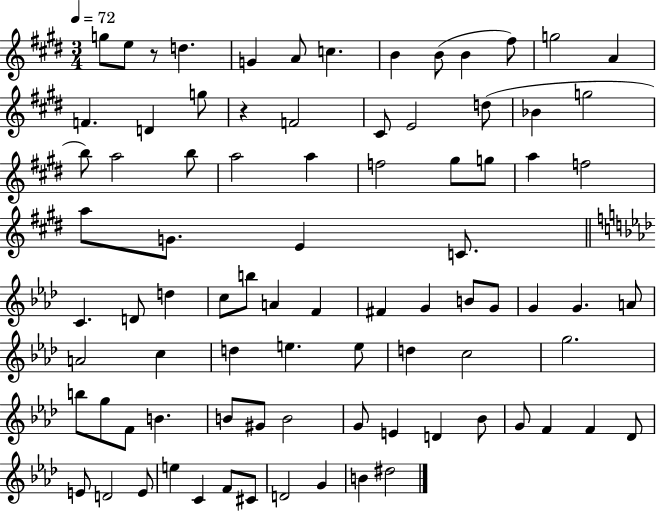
X:1
T:
M:3/4
L:1/8
Q:1/4=72
K:E
=g e z =d3 | =G2 A =c3 | B2 (B B2 f) | =g4 A2 |
=F3 =D2 =g | z2 =F4 | C E4 (=d | _B2 =g4 |
b) a4 b | a4 a2 | =f4 g =g | a2 =f4 |
a =G3/2 E2 =C3/2 ||
K:Ab
C3 =D =d2 | c =b =A2 F2 | ^F2 G2 =B G | G2 G3 =A |
=A4 c2 | =d2 =e3 =e | =d2 c4 | g6 |
=b g F =B3 | =B ^G =B4 | G =E2 =D2 B | G F2 F2 D |
=E =D4 =E | =e2 C2 F ^C | =D4 G2 | =B2 ^d4 |]